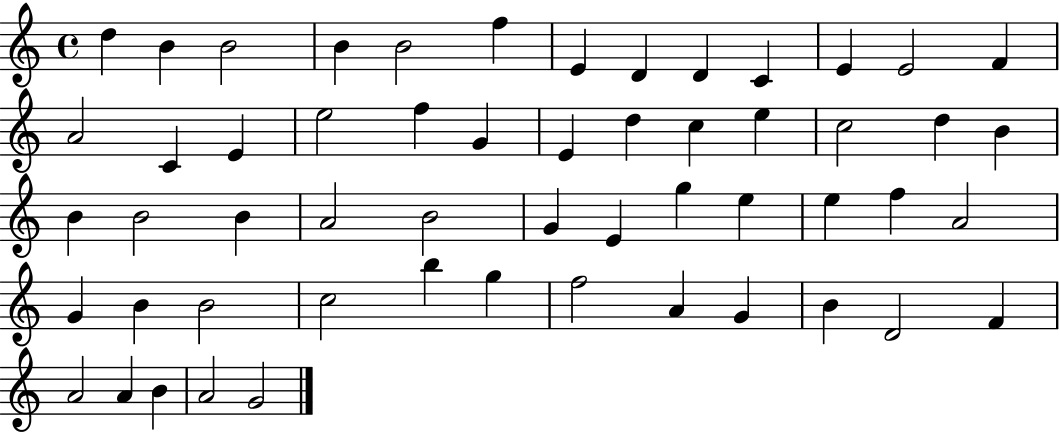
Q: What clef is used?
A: treble